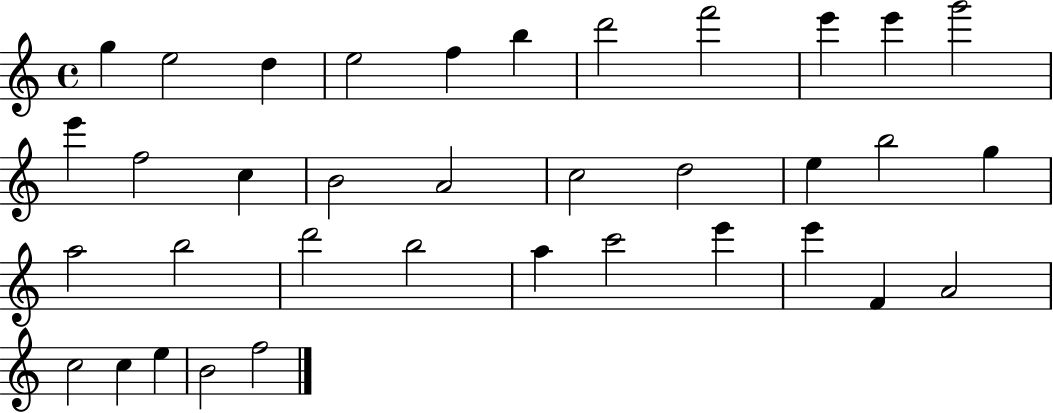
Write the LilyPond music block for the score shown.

{
  \clef treble
  \time 4/4
  \defaultTimeSignature
  \key c \major
  g''4 e''2 d''4 | e''2 f''4 b''4 | d'''2 f'''2 | e'''4 e'''4 g'''2 | \break e'''4 f''2 c''4 | b'2 a'2 | c''2 d''2 | e''4 b''2 g''4 | \break a''2 b''2 | d'''2 b''2 | a''4 c'''2 e'''4 | e'''4 f'4 a'2 | \break c''2 c''4 e''4 | b'2 f''2 | \bar "|."
}